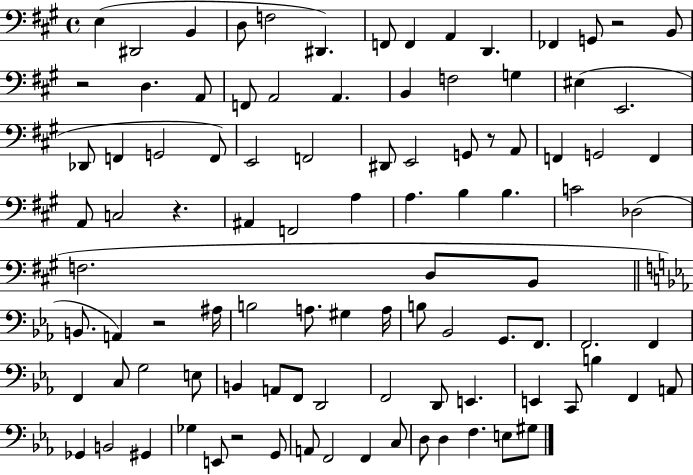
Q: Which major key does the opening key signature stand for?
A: A major